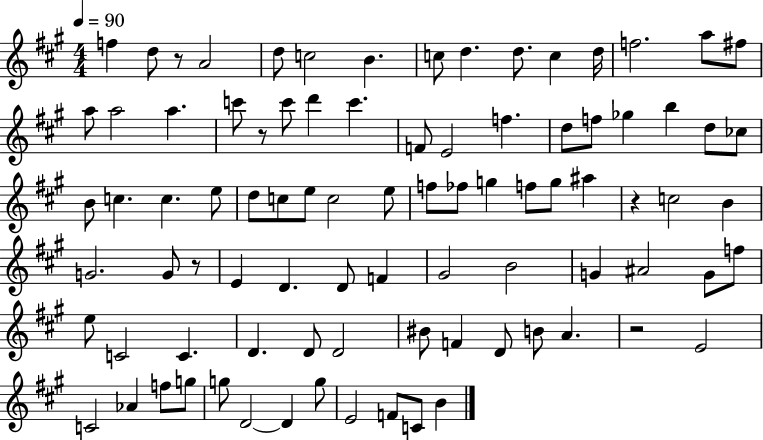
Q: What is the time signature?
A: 4/4